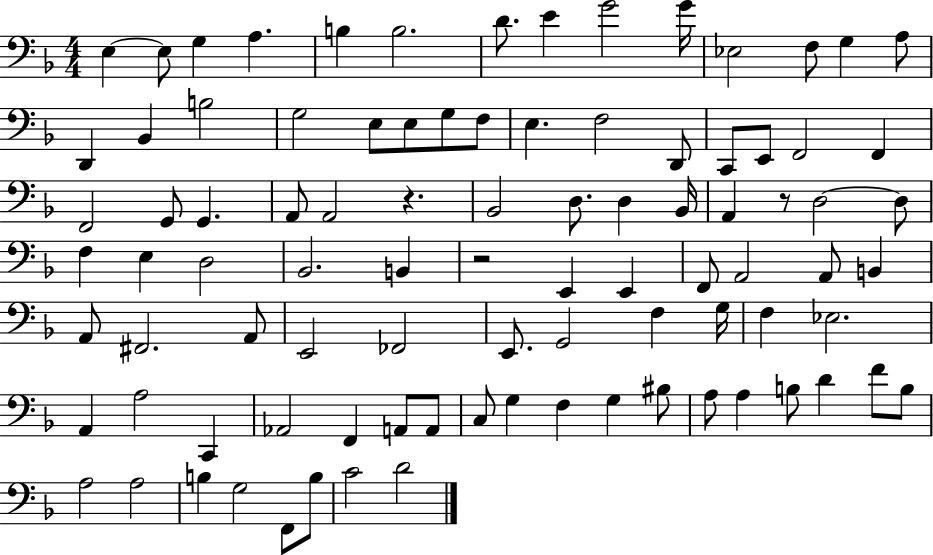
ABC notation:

X:1
T:
M:4/4
L:1/8
K:F clef=bass
E,2- E, G,2 A,3 | =B,2 =B,6 | D3/2 E2 G4 G/2 | _E,4 F, G,2 A, |
D,,2 B,,2 =B,4 | G,4 E, E, G, F, | E,3 F,4 D,, | C,, E,, F,,4 F,,2 |
F,,4 G,, G,,3 | A,, A,,4 z3 | B,,4 D,3/2 D,2 B,,/2 | A,,2 z D,4- D, |
F,2 E,2 D,4 | B,,6 =B,,2 | z4 E,,2 E,,2 | F,, A,,4 A,, =B,,2 |
A,, ^F,,6 A,, | E,,4 _F,,4 | E,,3/2 G,,4 F,2 G,/2 | F,2 _E,6 |
A,,2 A,4 C,,2 | _A,,4 F,,2 =A,, =A,, | C, G,2 F,2 G,2 ^B, | A, A,2 =B, D2 F =B, |
A,4 A,4 | =B,2 G,4 F,, =B, | C4 D4 |]